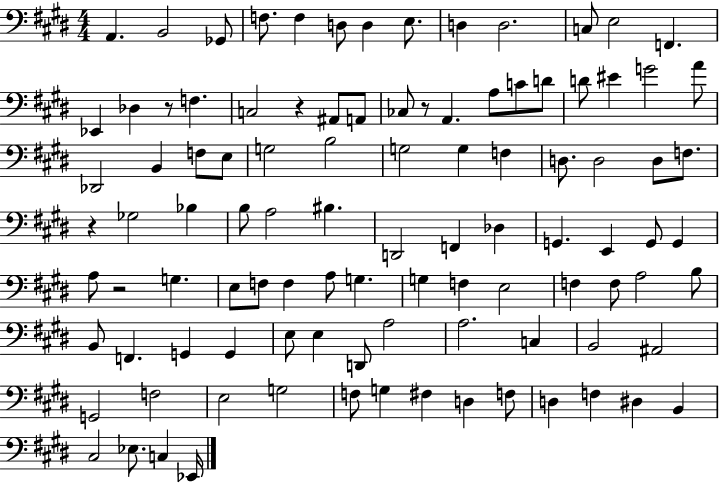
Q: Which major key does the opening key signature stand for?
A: E major